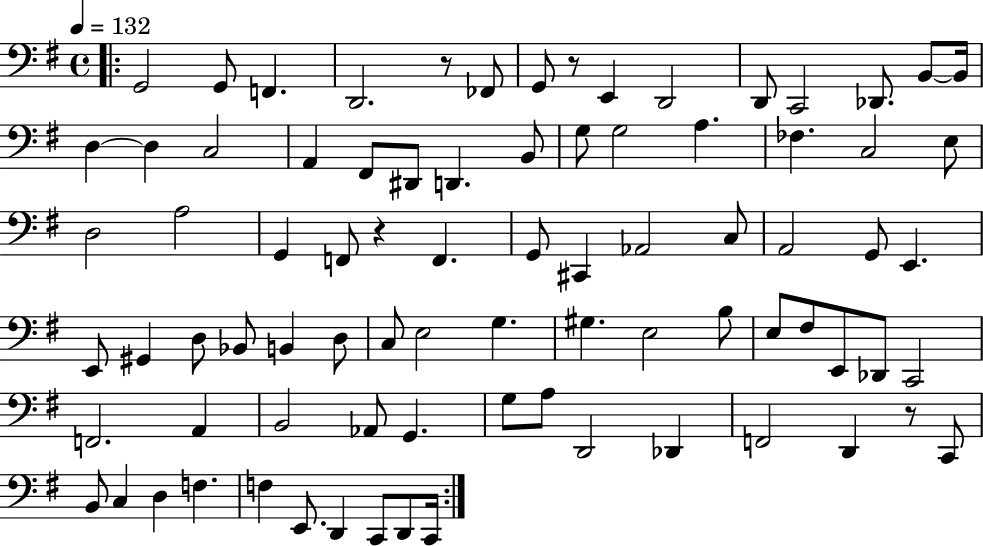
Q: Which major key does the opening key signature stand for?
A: G major